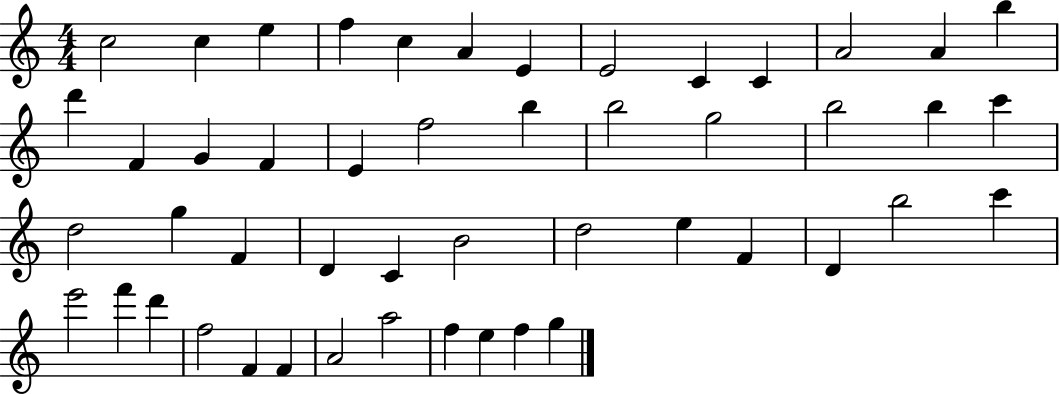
{
  \clef treble
  \numericTimeSignature
  \time 4/4
  \key c \major
  c''2 c''4 e''4 | f''4 c''4 a'4 e'4 | e'2 c'4 c'4 | a'2 a'4 b''4 | \break d'''4 f'4 g'4 f'4 | e'4 f''2 b''4 | b''2 g''2 | b''2 b''4 c'''4 | \break d''2 g''4 f'4 | d'4 c'4 b'2 | d''2 e''4 f'4 | d'4 b''2 c'''4 | \break e'''2 f'''4 d'''4 | f''2 f'4 f'4 | a'2 a''2 | f''4 e''4 f''4 g''4 | \break \bar "|."
}